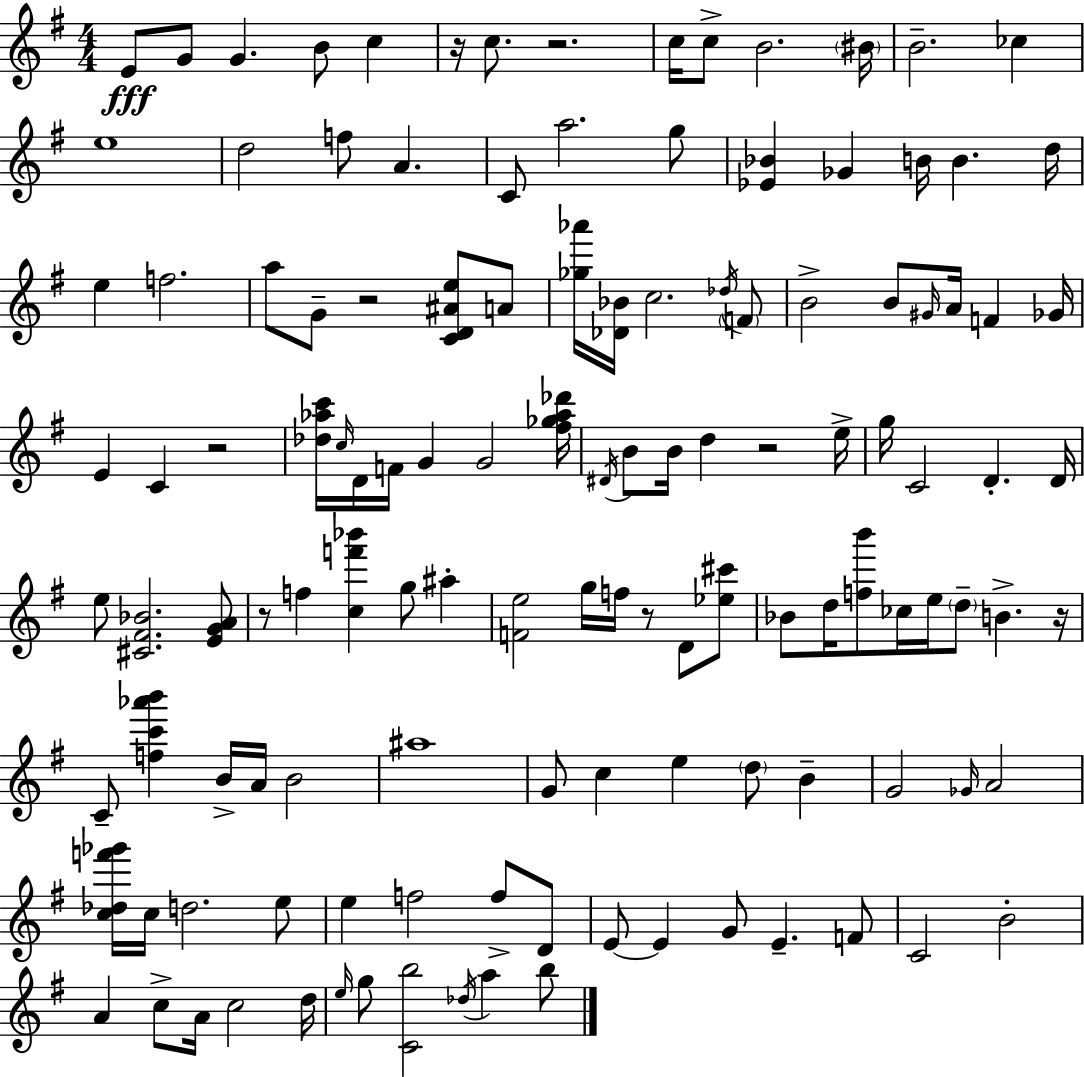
E4/e G4/e G4/q. B4/e C5/q R/s C5/e. R/h. C5/s C5/e B4/h. B#4/s B4/h. Cb5/q E5/w D5/h F5/e A4/q. C4/e A5/h. G5/e [Eb4,Bb4]/q Gb4/q B4/s B4/q. D5/s E5/q F5/h. A5/e G4/e R/h [C4,D4,A#4,E5]/e A4/e [Gb5,Ab6]/s [Db4,Bb4]/s C5/h. {Db5/s} F4/e B4/h B4/e {G#4/s} A4/s F4/q Gb4/s E4/q C4/q R/h [Db5,Ab5,C6]/s {C5/s} D4/s F4/s G4/q G4/h [F#5,Gb5,Ab5,Db6]/s {D#4/s} B4/e B4/s D5/q R/h E5/s G5/s C4/h D4/q. D4/s E5/e [C#4,F#4,Bb4]/h. [E4,G4,A4]/e R/e F5/q [C5,F6,Bb6]/q G5/e A#5/q [F4,E5]/h G5/s F5/s R/e D4/e [Eb5,C#6]/e Bb4/e D5/s [F5,B6]/e Cb5/s E5/s D5/e B4/q. R/s C4/e [F5,C6,Ab6,B6]/q B4/s A4/s B4/h A#5/w G4/e C5/q E5/q D5/e B4/q G4/h {Gb4/s} A4/h [C5,Db5,F6,Gb6]/s C5/s D5/h. E5/e E5/q F5/h F5/e D4/e E4/e E4/q G4/e E4/q. F4/e C4/h B4/h A4/q C5/e A4/s C5/h D5/s {E5/s} G5/e [C4,B5]/h {Db5/s} A5/q B5/e